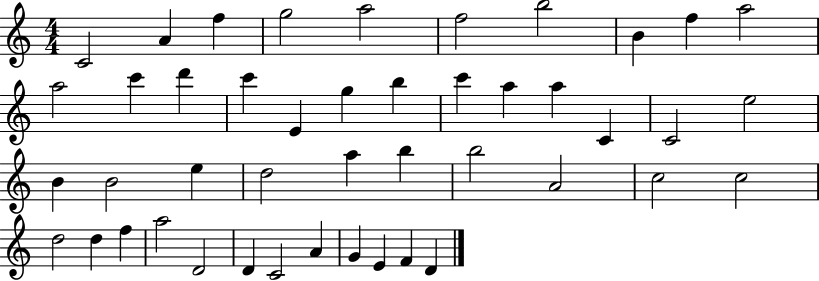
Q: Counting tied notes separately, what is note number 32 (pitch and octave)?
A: C5